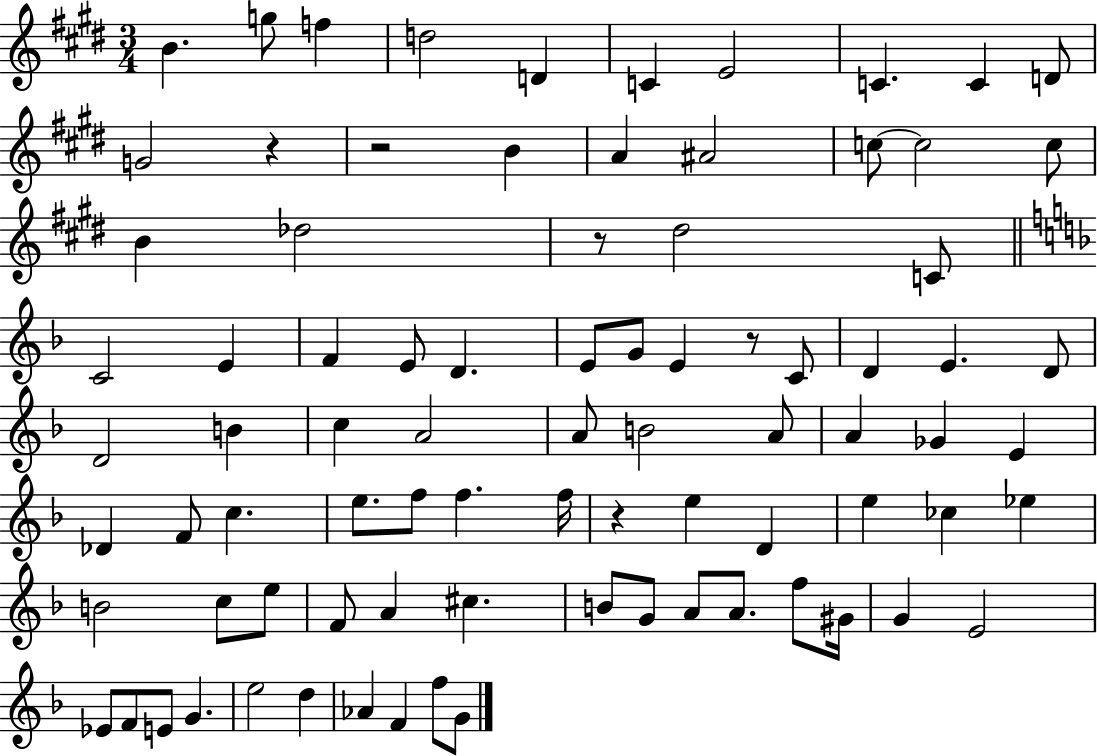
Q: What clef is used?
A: treble